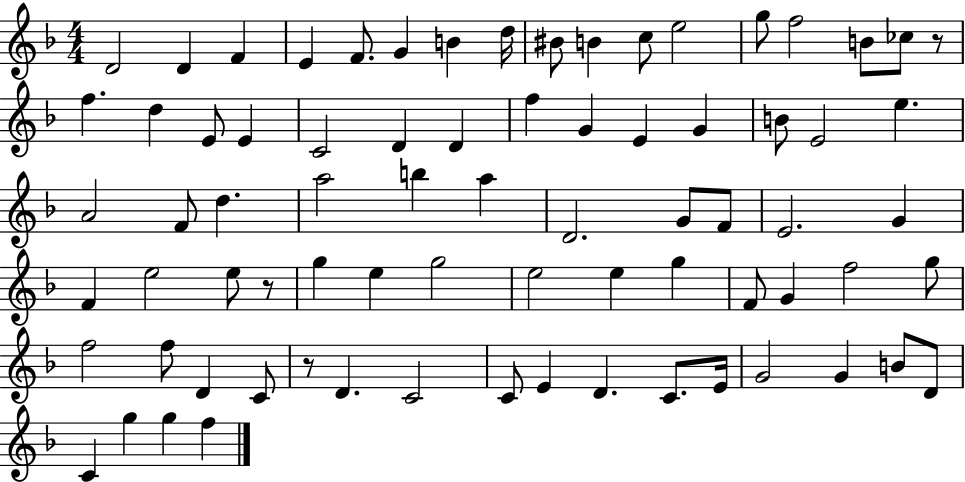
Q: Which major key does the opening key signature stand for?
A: F major